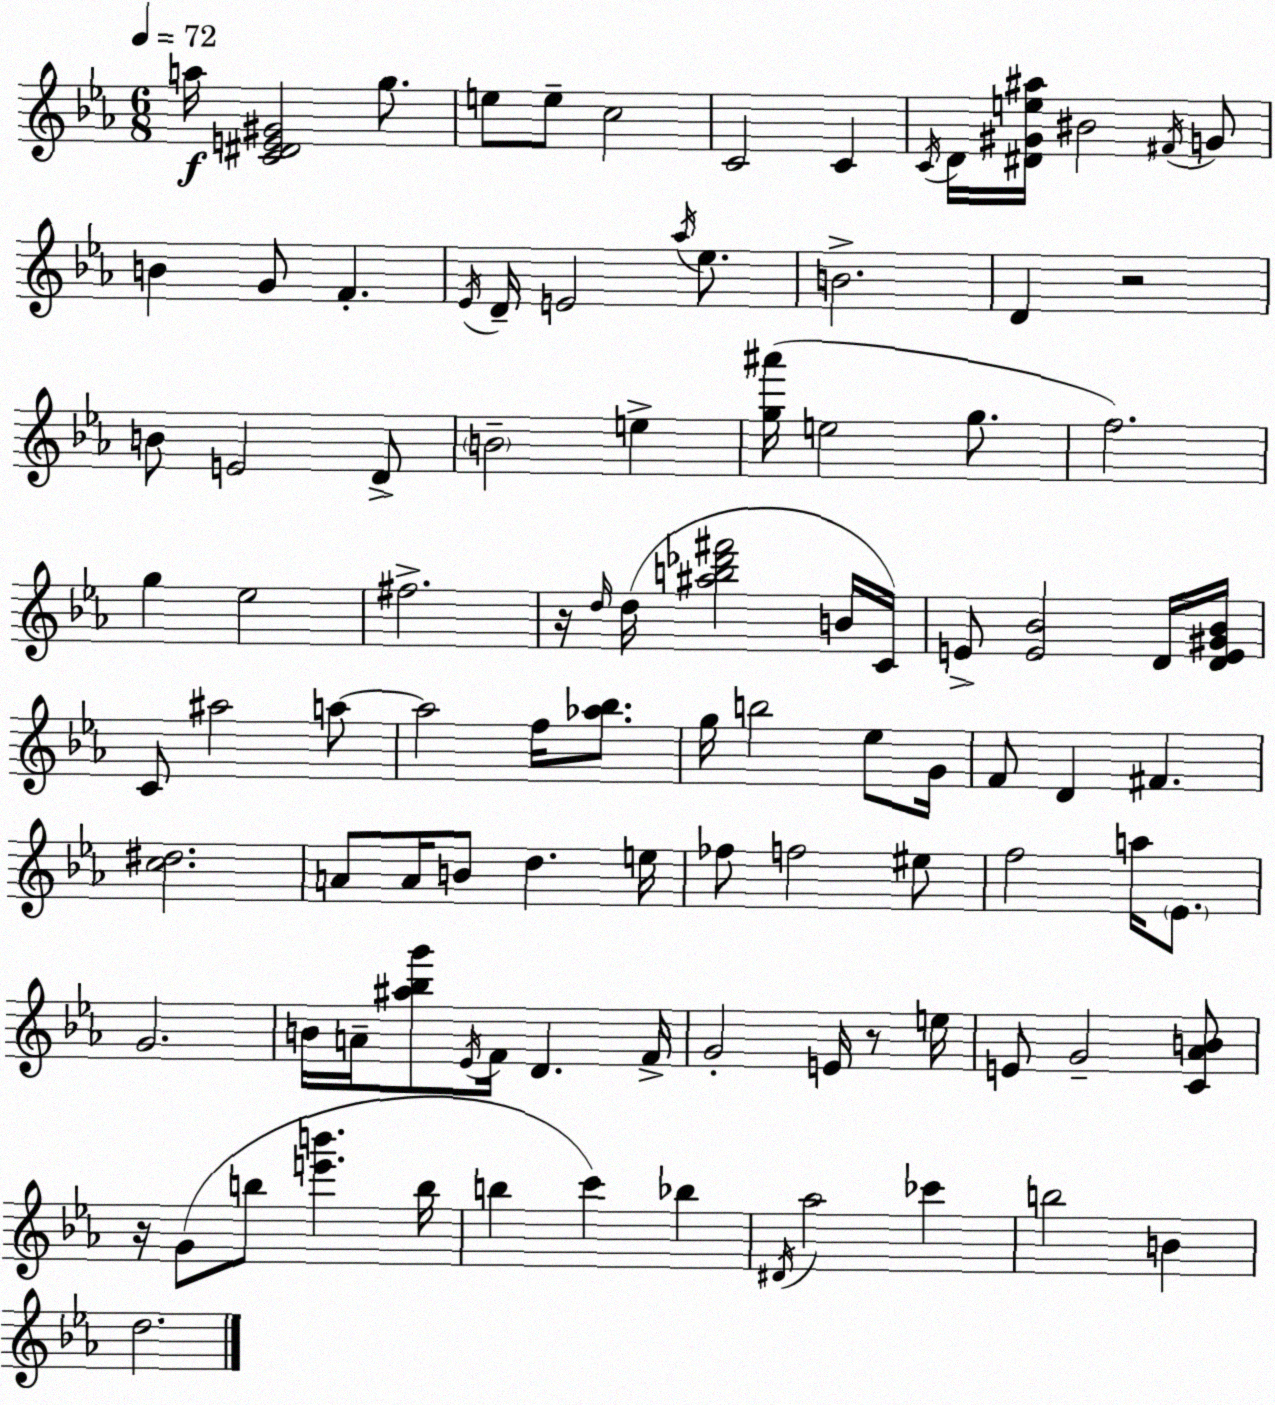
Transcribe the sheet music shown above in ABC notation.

X:1
T:
M:6/8
L:1/8
Q:1/4=72
K:Cm
!f!=a/2 [C^D=E^G]4 =g3/2 | =e !tenuto!=e c4 | C4 C2 | {/C/2} D/2 [^D^G=e^a]/2 ^B4 {/^F/2} =G |
=B2 G .F3 | {/E/2} !tenuto!D/2 =E4 {/a/2} _e3/2 | !accent!=B6 | D2 z4 |
=B =E4 !accent!D | !tenuto!=B4 !accent!=e2 | ([g^a']/2 =e4 g3/2 | f6) |
g2 e4 | !accent!^f6 | z/2 {d/2} (d/2 [^a=b_d'^f']4 =B/2 C/2) | !accent!=E [=EB]4 D/2 [D=E^GB]/2 |
C ^a4 =a- | =a4 f/2 [_ab]3/2 | g/2 =b4 e G/2 | F D2 ^F3 |
[c^d]6 | =A =A/2 =B d3 =e/2 | _f =f4 ^e | f4 =a/2 E3/2 |
G6 | =B/2 !tenuto!=A/2 [^a_bg'] {/E/2} F/2 D3 !accent!F/2 | .G4 =E/2 z =e/2 | =E !tenuto!G4 [CA=B] |
z/2 (G =b [=e'=b']3 =b/2 | =b2 c'2) _b2 | {/^D/2} a4 _c'2 | =b4 =B2 |
d6 |]